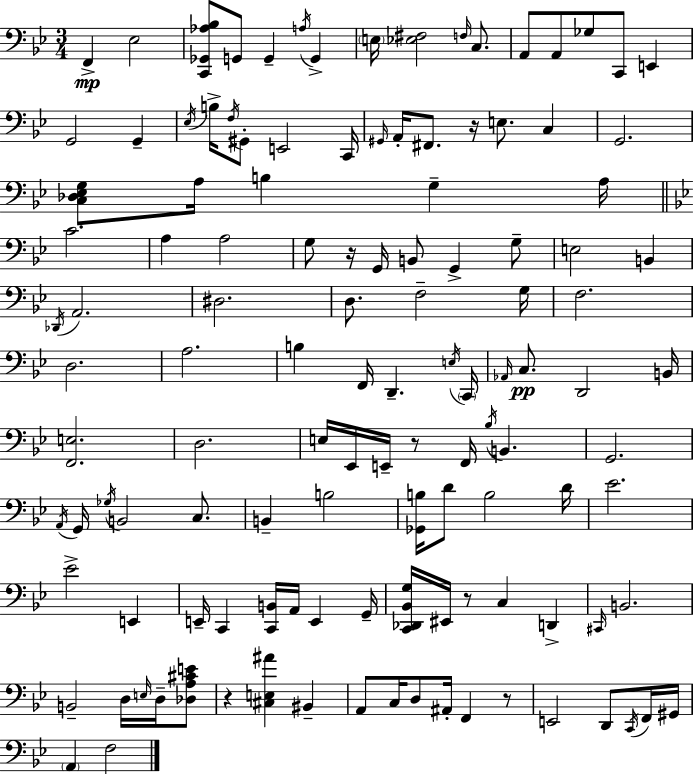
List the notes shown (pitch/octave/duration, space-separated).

F2/q Eb3/h [C2,Gb2,Ab3,Bb3]/e G2/e G2/q {A3/s} G2/q E3/s [Eb3,F#3]/h {F3/s} C3/e. A2/e A2/e Gb3/e C2/e E2/q G2/h G2/q {Eb3/s} B3/s {F3/s} G#2/e E2/h C2/s {G#2/s} A2/s F#2/e. R/s E3/e. C3/q G2/h. [C3,Db3,Eb3,G3]/e A3/s B3/q G3/q A3/s C4/h. A3/q A3/h G3/e R/s G2/s B2/e G2/q G3/e E3/h B2/q {Db2/s} A2/h. D#3/h. D3/e. F3/h G3/s F3/h. D3/h. A3/h. B3/q F2/s D2/q. {E3/s} C2/s {Ab2/s} C3/e. D2/h B2/s [F2,E3]/h. D3/h. E3/s Eb2/s E2/s R/e F2/s {Bb3/s} B2/q. G2/h. {A2/s} G2/s {Gb3/s} B2/h C3/e. B2/q B3/h [Gb2,B3]/s D4/e B3/h D4/s Eb4/h. Eb4/h E2/q E2/s C2/q [C2,B2]/s A2/s E2/q G2/s [C2,Db2,Bb2,G3]/s E#2/s R/e C3/q D2/q {C#2/s} B2/h. B2/h D3/s {E3/s} D3/s [Db3,A3,C#4,E4]/e R/q [C#3,E3,A#4]/q B#2/q A2/e C3/s D3/e A#2/s F2/q R/e E2/h D2/e {C2/s} F2/s G#2/s A2/q F3/h